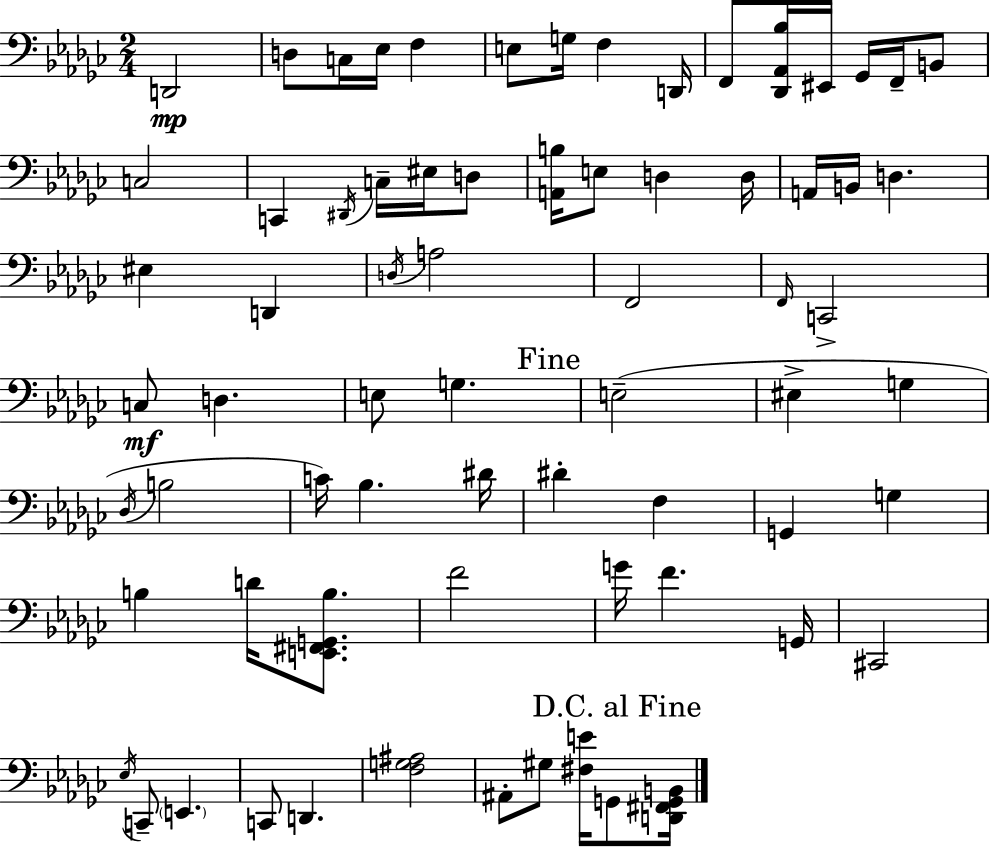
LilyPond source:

{
  \clef bass
  \numericTimeSignature
  \time 2/4
  \key ees \minor
  d,2\mp | d8 c16 ees16 f4 | e8 g16 f4 d,16 | f,8 <des, aes, bes>16 eis,16 ges,16 f,16-- b,8 | \break c2 | c,4 \acciaccatura { dis,16 } c16-- eis16 d8 | <a, b>16 e8 d4 d16 | a,16 b,16 d4. | \break eis4 d,4 | \acciaccatura { d16 } a2 | f,2 | \grace { f,16 } c,2-> | \break c8\mf d4. | e8 g4. | \once \override Score.RehearsalMark.break-visibility = #begin-of-line-invisible \once \override Score.RehearsalMark.self-alignment-X = #RIGHT \mark "Fine" e2--( | eis4-> g4 | \break \acciaccatura { des16 } b2 | c'16) bes4. dis'16 | dis'4-. f4 | g,4 g4 | \break b4 d'16 <e, fis, g, b>8. | f'2 | g'16 f'4. g,16 | cis,2 | \break \acciaccatura { ees16 } c,8-- \parenthesize e,4. | c,8 d,4. | <f g ais>2 | ais,8-. gis8 <fis e'>16 g,8 <d, fis, g, b,>16 | \break \once \override Score.RehearsalMark.break-visibility = #begin-of-line-invisible \once \override Score.RehearsalMark.self-alignment-X = #RIGHT \mark "D.C. al Fine" \bar "|."
}